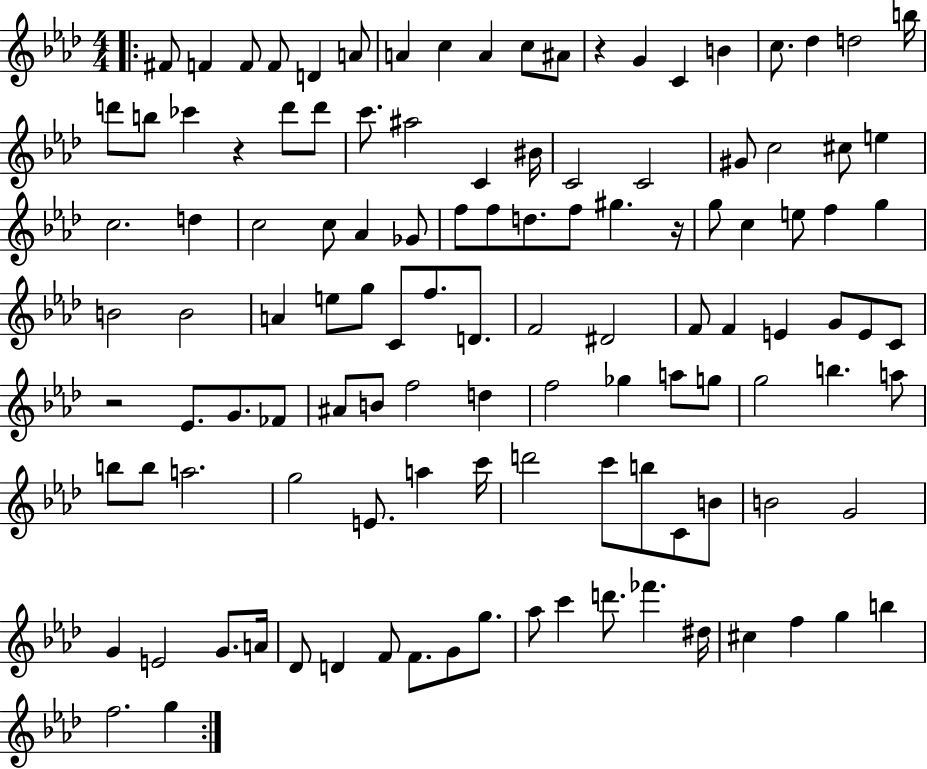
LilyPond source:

{
  \clef treble
  \numericTimeSignature
  \time 4/4
  \key aes \major
  \repeat volta 2 { \bar ".|:" fis'8 f'4 f'8 f'8 d'4 a'8 | a'4 c''4 a'4 c''8 ais'8 | r4 g'4 c'4 b'4 | c''8. des''4 d''2 b''16 | \break d'''8 b''8 ces'''4 r4 d'''8 d'''8 | c'''8. ais''2 c'4 bis'16 | c'2 c'2 | gis'8 c''2 cis''8 e''4 | \break c''2. d''4 | c''2 c''8 aes'4 ges'8 | f''8 f''8 d''8. f''8 gis''4. r16 | g''8 c''4 e''8 f''4 g''4 | \break b'2 b'2 | a'4 e''8 g''8 c'8 f''8. d'8. | f'2 dis'2 | f'8 f'4 e'4 g'8 e'8 c'8 | \break r2 ees'8. g'8. fes'8 | ais'8 b'8 f''2 d''4 | f''2 ges''4 a''8 g''8 | g''2 b''4. a''8 | \break b''8 b''8 a''2. | g''2 e'8. a''4 c'''16 | d'''2 c'''8 b''8 c'8 b'8 | b'2 g'2 | \break g'4 e'2 g'8. a'16 | des'8 d'4 f'8 f'8. g'8 g''8. | aes''8 c'''4 d'''8. fes'''4. dis''16 | cis''4 f''4 g''4 b''4 | \break f''2. g''4 | }
}